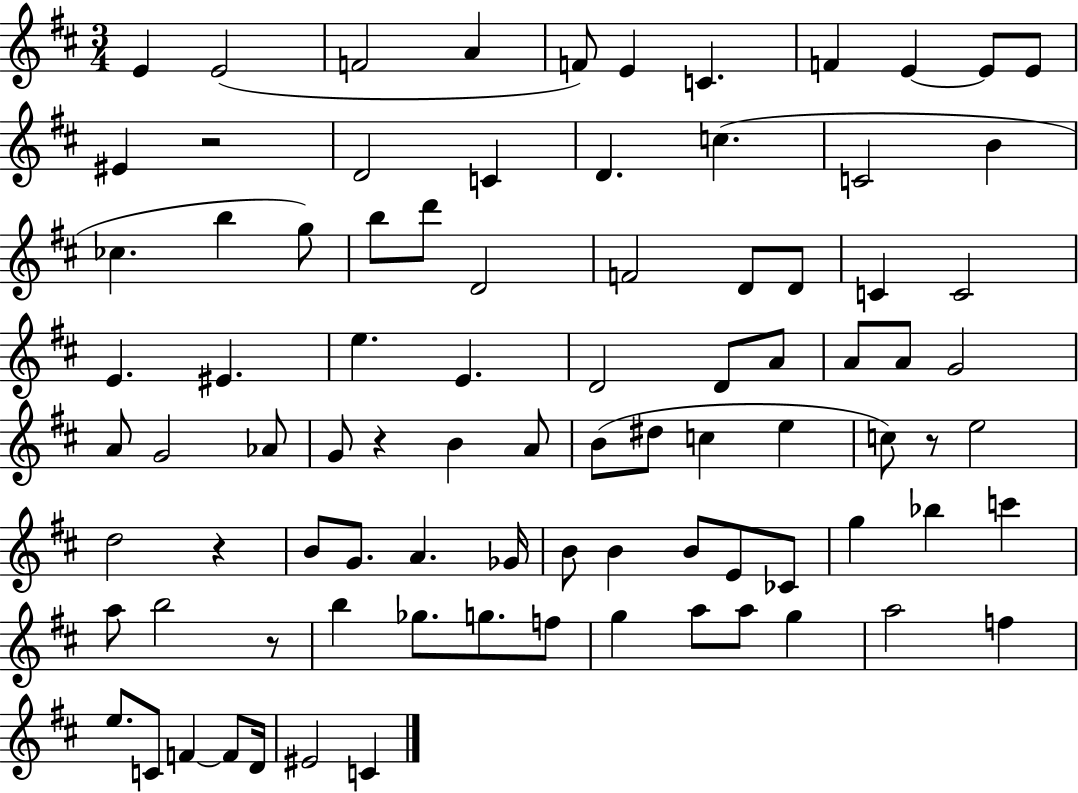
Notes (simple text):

E4/q E4/h F4/h A4/q F4/e E4/q C4/q. F4/q E4/q E4/e E4/e E#4/q R/h D4/h C4/q D4/q. C5/q. C4/h B4/q Cb5/q. B5/q G5/e B5/e D6/e D4/h F4/h D4/e D4/e C4/q C4/h E4/q. E#4/q. E5/q. E4/q. D4/h D4/e A4/e A4/e A4/e G4/h A4/e G4/h Ab4/e G4/e R/q B4/q A4/e B4/e D#5/e C5/q E5/q C5/e R/e E5/h D5/h R/q B4/e G4/e. A4/q. Gb4/s B4/e B4/q B4/e E4/e Cb4/e G5/q Bb5/q C6/q A5/e B5/h R/e B5/q Gb5/e. G5/e. F5/e G5/q A5/e A5/e G5/q A5/h F5/q E5/e. C4/e F4/q F4/e D4/s E#4/h C4/q